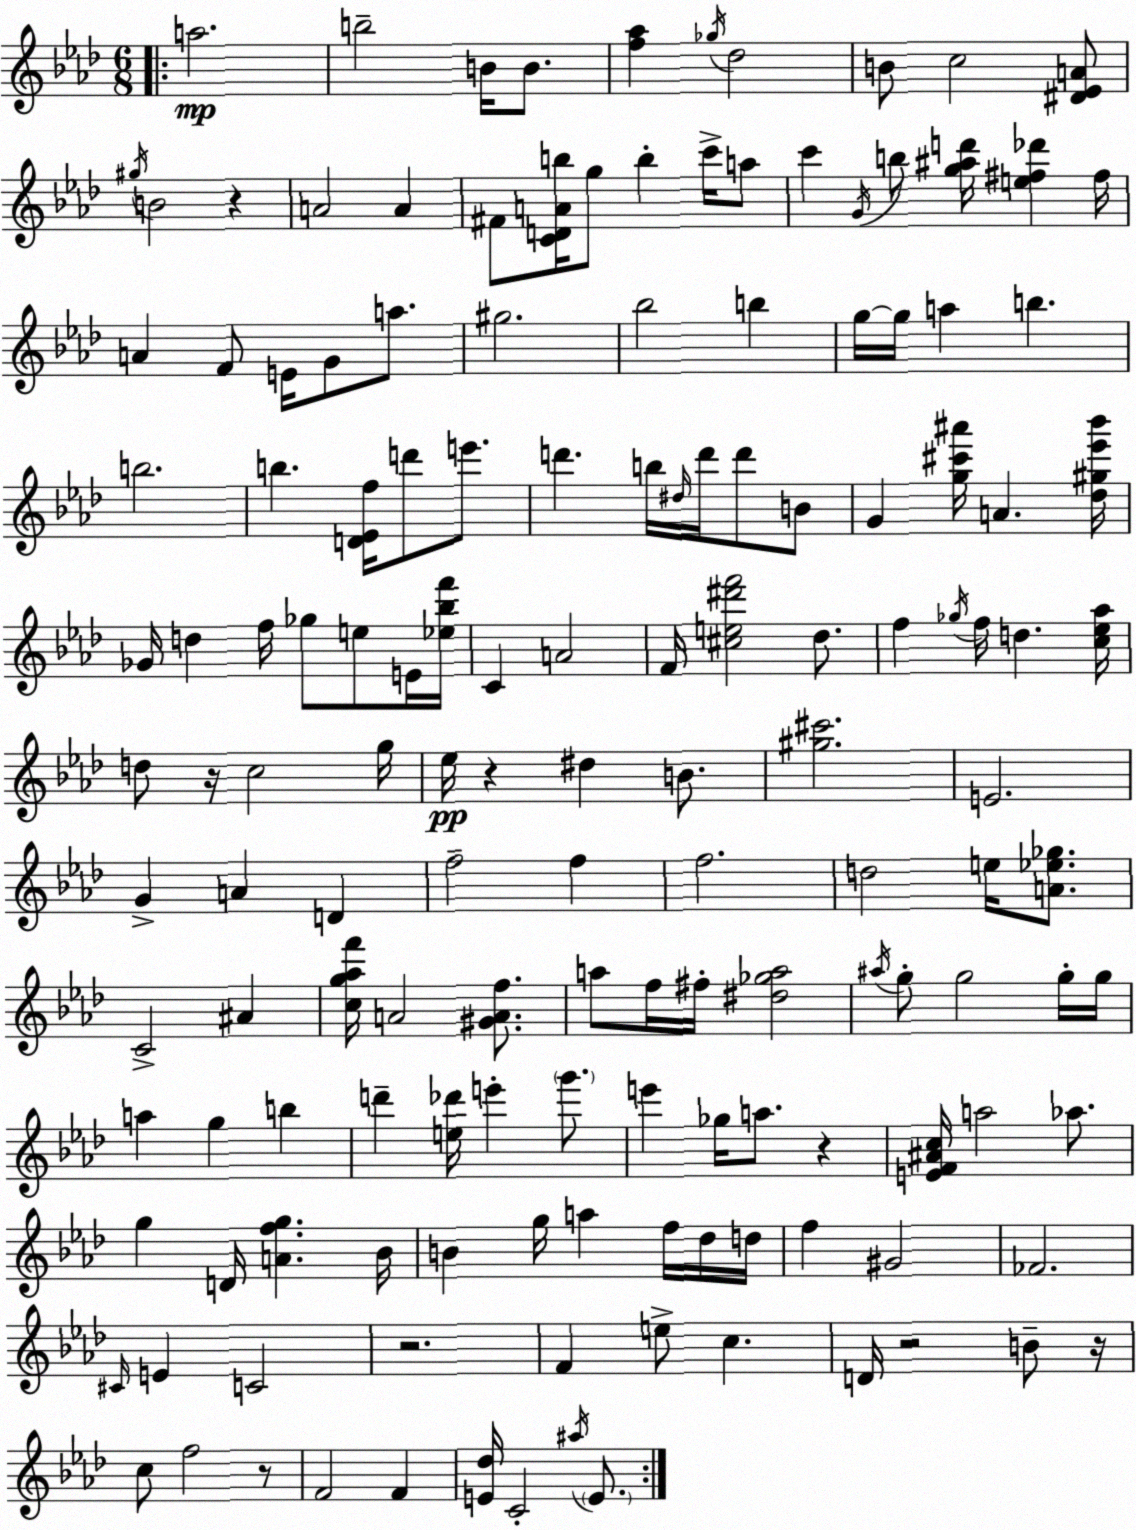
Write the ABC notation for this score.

X:1
T:
M:6/8
L:1/8
K:Fm
|: !mp!=a6 | !tenuto!=b4 =B/2 =B3/2 | [fa]2 {/_g/2} d4 | =B c4 [^DE=A] |
{/^g/2} =B4 z2 | =A4 =A2 | ^F [C=D=A=b]/2 g .=b2 !accent!c'/2 =a | c'2 {/G/2} =b [g^a=d']/2 [=e^f_d']2 ^f/2 |
=A2 F =E/2 G =a3/2 | ^g6 | b4 =b2 | g/2- g/2 =a2 =b3 |
=b6 | =b3 [=DEf]/2 =d' =e'3/2 | =d'3 =b/2 {^d/2} =d'/2 =d' =B | G2 [g^c'^a']/2 =A3 [d^ge'b']/2 |
_G/2 =d2 f/2 _g =e =E/2 [_ebf']/2 | C2 =A4 | F/2 [^c=e^d'f']4 _d3/2 | f2 {/_g/2} f/2 =d3 [cea]/2 |
=d z/2 c4 g/2 | !pp!e/2 z2 ^d2 =B3/2 | [^g^c']6 | =E6 |
!accent!G2 =A2 =D2 | !tenuto!f4 f2 | f6 | =d4 =e/2 [=A_e_g]3/2 |
!accent!C4 ^A2 | [cgaf']/2 =A4 [^G=Af]3/2 | =a f/2 .^f/2 [^d_g=a]4 | {/^a/2} .g g4 .g/2 g/2 |
=a2 g2 =b2 | !tenuto!=d'2 [=e_d']/2 .=e'2 g'3/2 | =e'2 _g/2 =a3/2 z2 | [=EF^Ac]/2 =a4 _a3/2 |
g2 =D/2 [=Afg]3 B/2 | =B2 g/2 =a2 f/2 d/2 =d/2 | f2 ^G4 | _F6 |
{^C/2} =E2 =C4 | z6 | F2 !accent!=e c3 | =D/2 z4 !tenuto!=B z/2 |
c f4 z | F4 F2 | [=Ed]/2 .C4 {/^a/2} =E3/2 :|